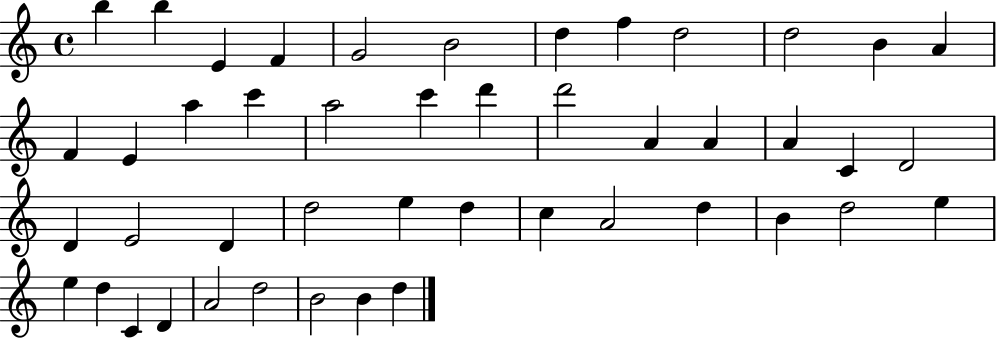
B5/q B5/q E4/q F4/q G4/h B4/h D5/q F5/q D5/h D5/h B4/q A4/q F4/q E4/q A5/q C6/q A5/h C6/q D6/q D6/h A4/q A4/q A4/q C4/q D4/h D4/q E4/h D4/q D5/h E5/q D5/q C5/q A4/h D5/q B4/q D5/h E5/q E5/q D5/q C4/q D4/q A4/h D5/h B4/h B4/q D5/q